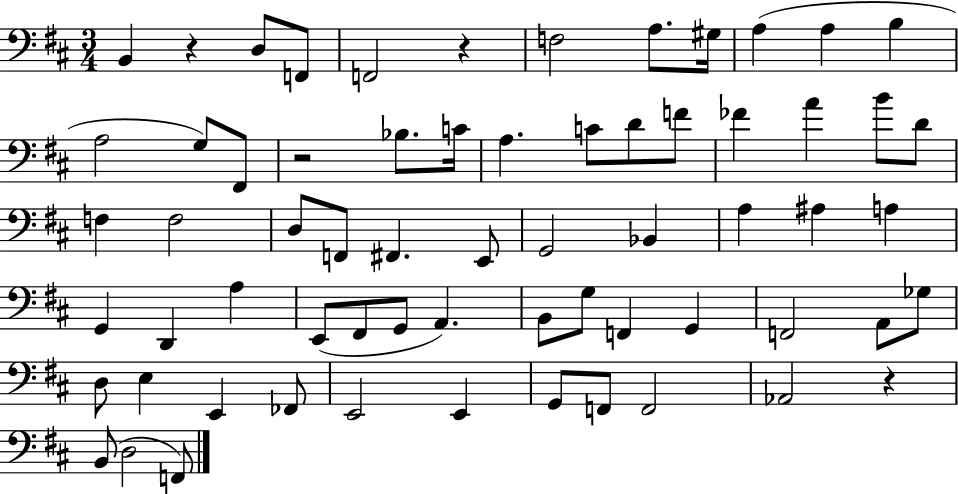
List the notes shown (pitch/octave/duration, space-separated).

B2/q R/q D3/e F2/e F2/h R/q F3/h A3/e. G#3/s A3/q A3/q B3/q A3/h G3/e F#2/e R/h Bb3/e. C4/s A3/q. C4/e D4/e F4/e Fb4/q A4/q B4/e D4/e F3/q F3/h D3/e F2/e F#2/q. E2/e G2/h Bb2/q A3/q A#3/q A3/q G2/q D2/q A3/q E2/e F#2/e G2/e A2/q. B2/e G3/e F2/q G2/q F2/h A2/e Gb3/e D3/e E3/q E2/q Fb2/e E2/h E2/q G2/e F2/e F2/h Ab2/h R/q B2/e D3/h F2/e